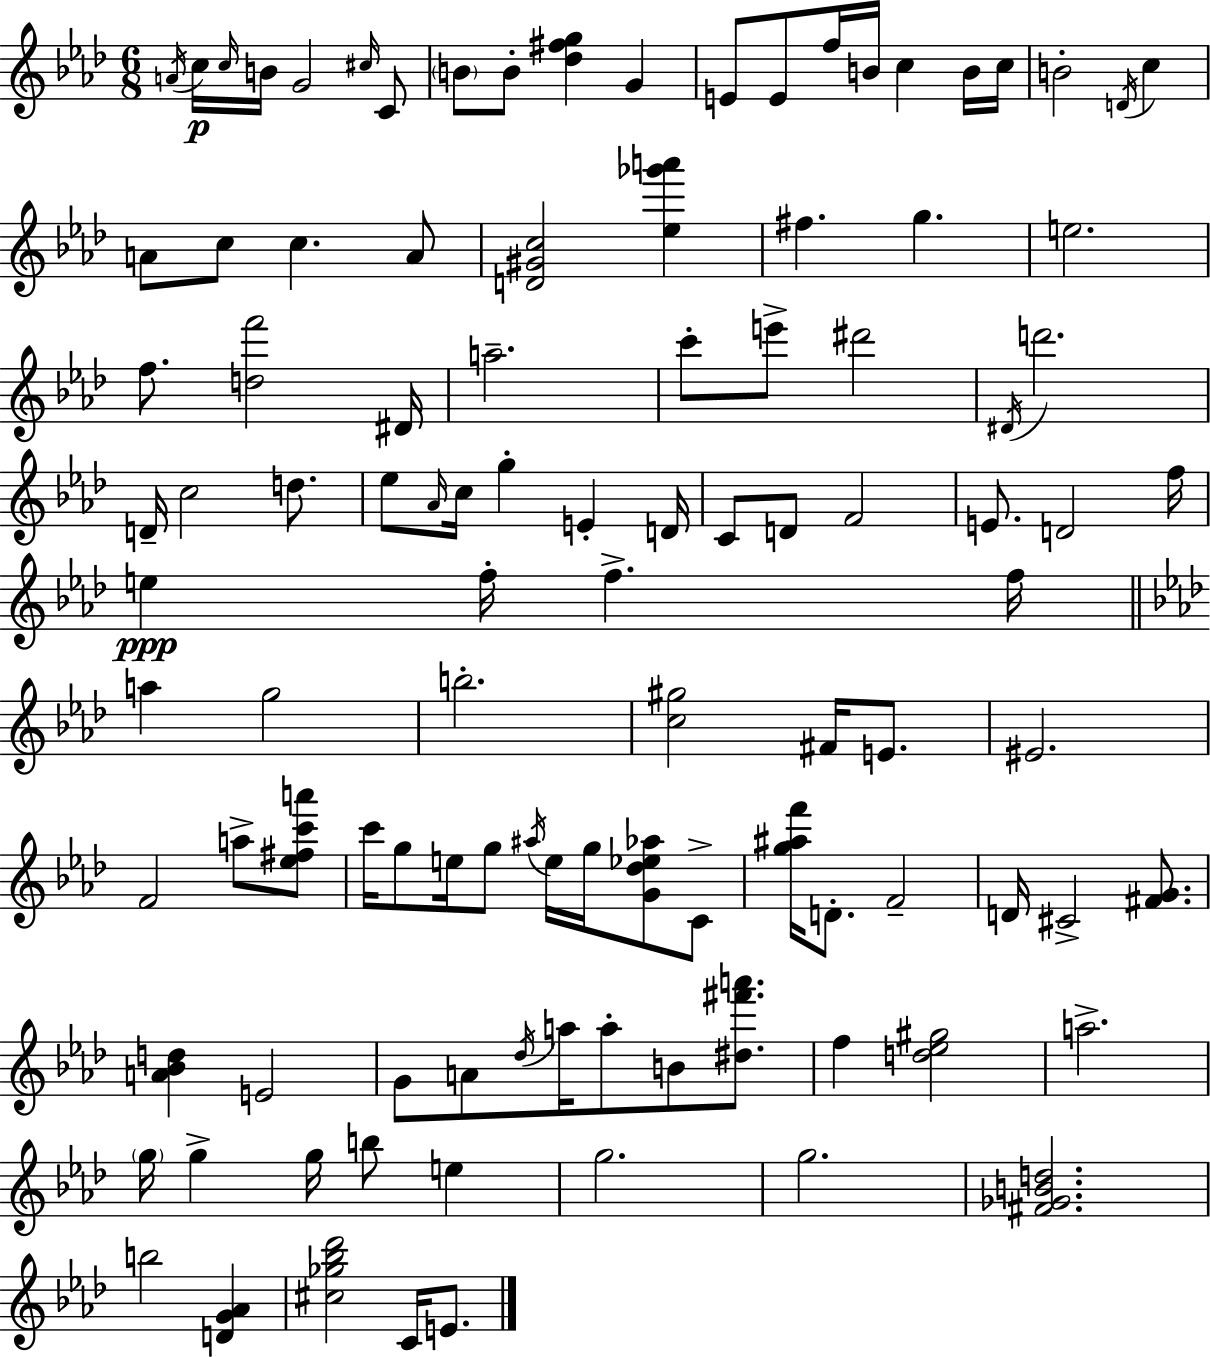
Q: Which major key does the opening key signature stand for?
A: Ab major